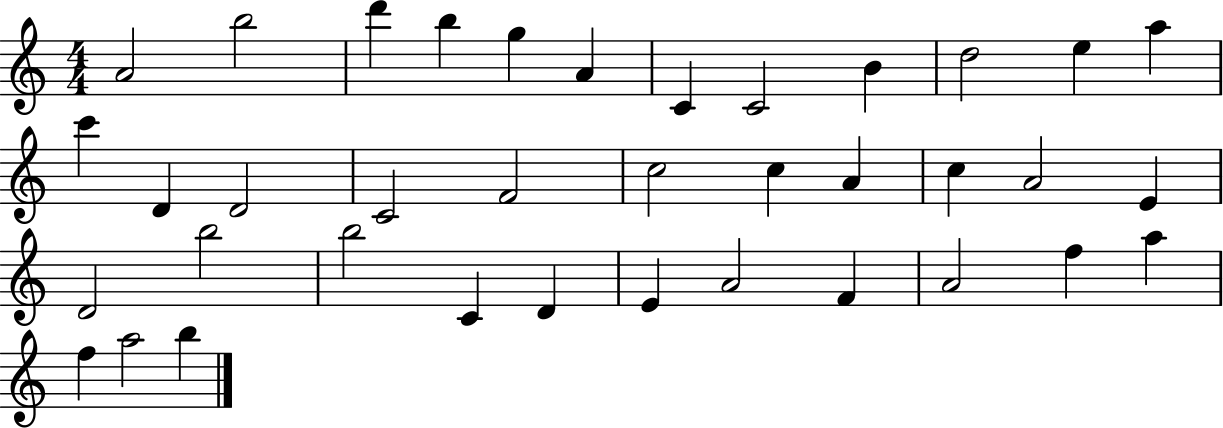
{
  \clef treble
  \numericTimeSignature
  \time 4/4
  \key c \major
  a'2 b''2 | d'''4 b''4 g''4 a'4 | c'4 c'2 b'4 | d''2 e''4 a''4 | \break c'''4 d'4 d'2 | c'2 f'2 | c''2 c''4 a'4 | c''4 a'2 e'4 | \break d'2 b''2 | b''2 c'4 d'4 | e'4 a'2 f'4 | a'2 f''4 a''4 | \break f''4 a''2 b''4 | \bar "|."
}